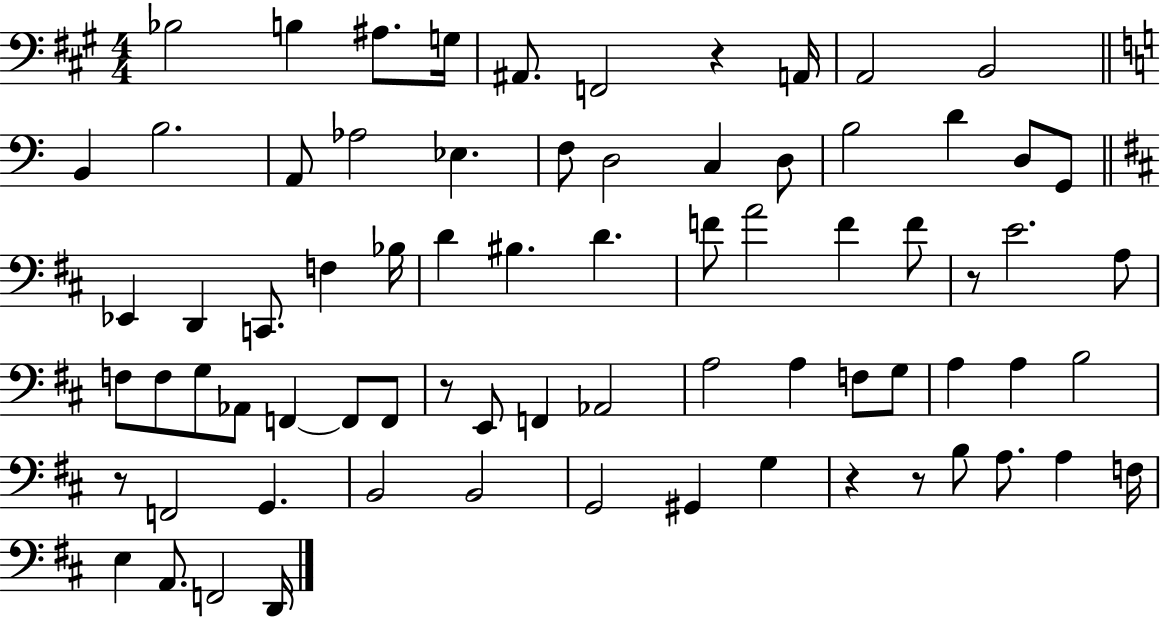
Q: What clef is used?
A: bass